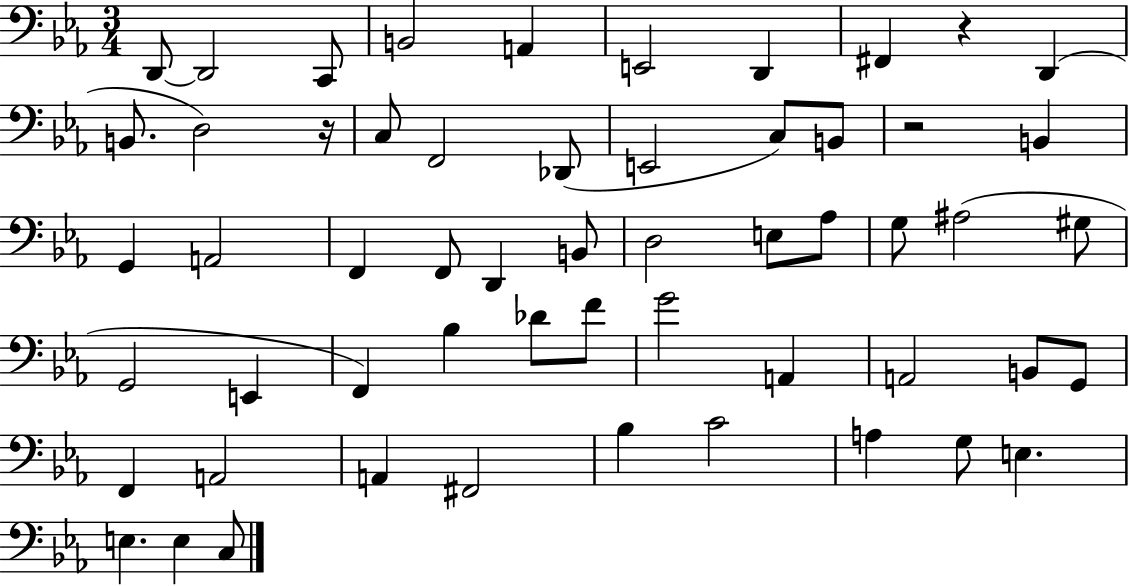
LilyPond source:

{
  \clef bass
  \numericTimeSignature
  \time 3/4
  \key ees \major
  d,8~ d,2 c,8 | b,2 a,4 | e,2 d,4 | fis,4 r4 d,4( | \break b,8. d2) r16 | c8 f,2 des,8( | e,2 c8) b,8 | r2 b,4 | \break g,4 a,2 | f,4 f,8 d,4 b,8 | d2 e8 aes8 | g8 ais2( gis8 | \break g,2 e,4 | f,4) bes4 des'8 f'8 | g'2 a,4 | a,2 b,8 g,8 | \break f,4 a,2 | a,4 fis,2 | bes4 c'2 | a4 g8 e4. | \break e4. e4 c8 | \bar "|."
}